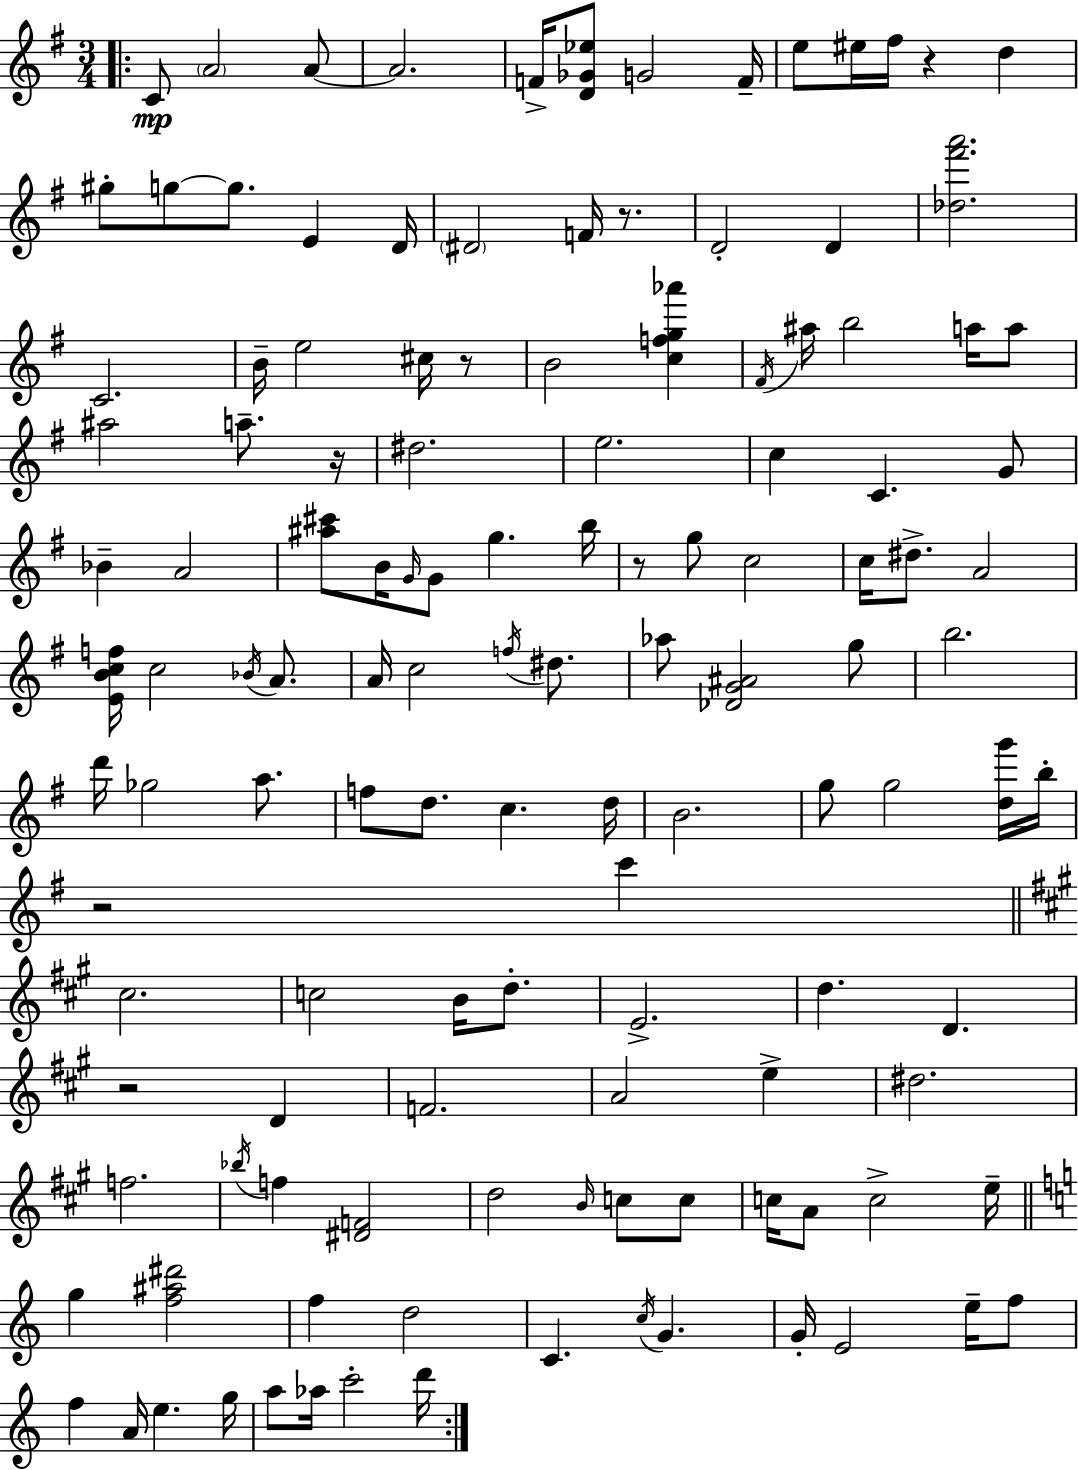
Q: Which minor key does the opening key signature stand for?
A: E minor